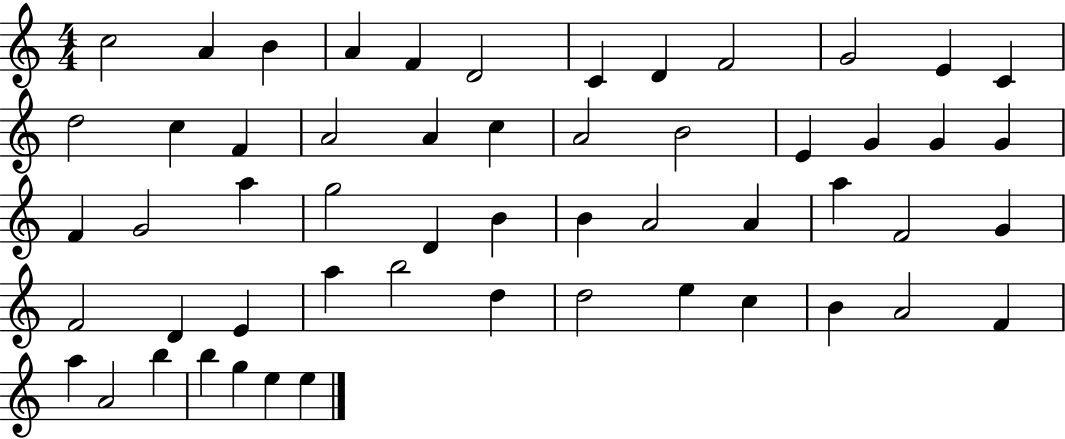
X:1
T:
M:4/4
L:1/8
K:C
c4 A2 B2 | A2 F2 D4 | C2 D2 F4 | G4 E2 C2 |
d4 c2 F2 | A4 A2 c2 | A4 B4 | E2 G2 G2 G2 |
F2 G4 a2 | g4 D2 B2 | B2 A4 A2 | a2 F4 G2 |
F4 D2 E2 | a2 b4 d2 | d4 e2 c2 | B2 A4 F2 |
a2 A4 b2 | b2 g2 e2 e2 |]